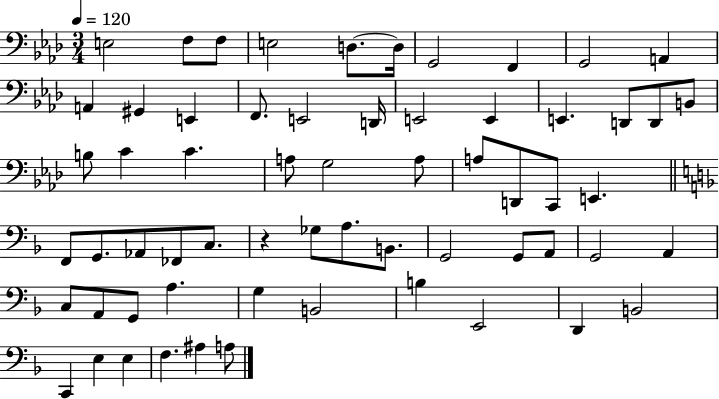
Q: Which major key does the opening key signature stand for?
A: Ab major